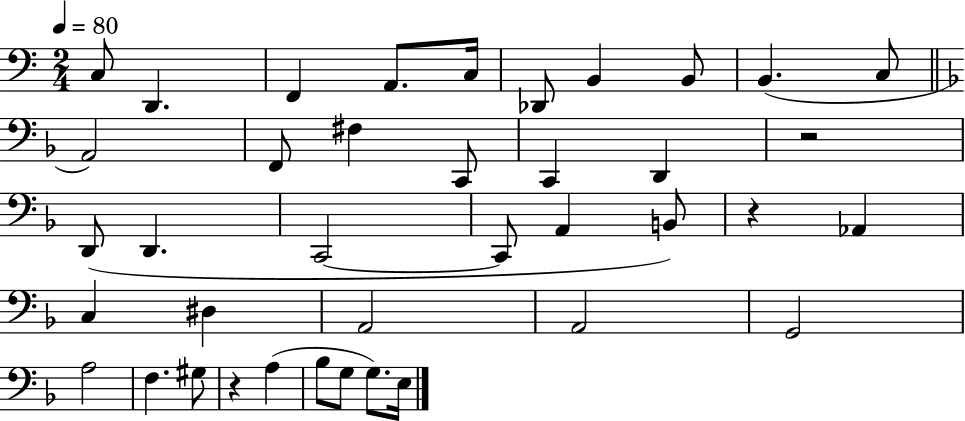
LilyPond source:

{
  \clef bass
  \numericTimeSignature
  \time 2/4
  \key c \major
  \tempo 4 = 80
  c8 d,4. | f,4 a,8. c16 | des,8 b,4 b,8 | b,4.( c8 | \break \bar "||" \break \key f \major a,2) | f,8 fis4 c,8 | c,4 d,4 | r2 | \break d,8( d,4. | c,2~ | c,8 a,4 b,8) | r4 aes,4 | \break c4 dis4 | a,2 | a,2 | g,2 | \break a2 | f4. gis8 | r4 a4( | bes8 g8 g8.) e16 | \break \bar "|."
}